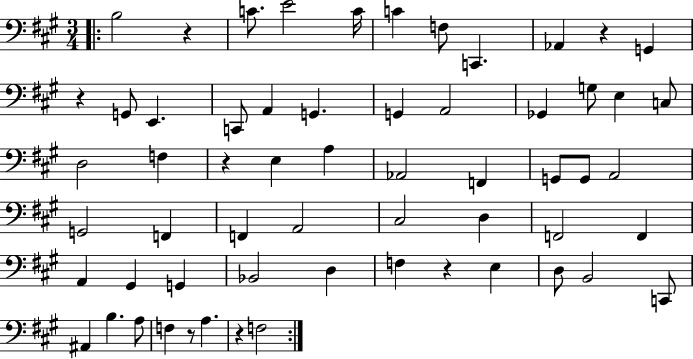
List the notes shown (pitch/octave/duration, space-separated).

B3/h R/q C4/e. E4/h C4/s C4/q F3/e C2/q. Ab2/q R/q G2/q R/q G2/e E2/q. C2/e A2/q G2/q. G2/q A2/h Gb2/q G3/e E3/q C3/e D3/h F3/q R/q E3/q A3/q Ab2/h F2/q G2/e G2/e A2/h G2/h F2/q F2/q A2/h C#3/h D3/q F2/h F2/q A2/q G#2/q G2/q Bb2/h D3/q F3/q R/q E3/q D3/e B2/h C2/e A#2/q B3/q. A3/e F3/q R/e A3/q. R/q F3/h